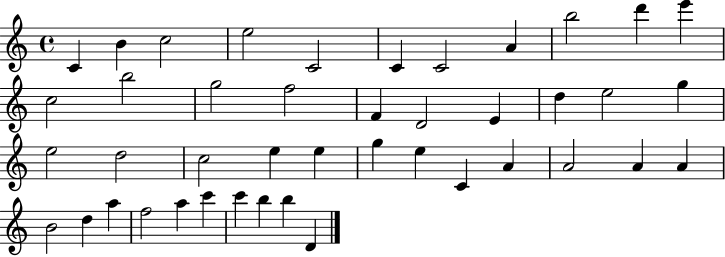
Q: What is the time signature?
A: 4/4